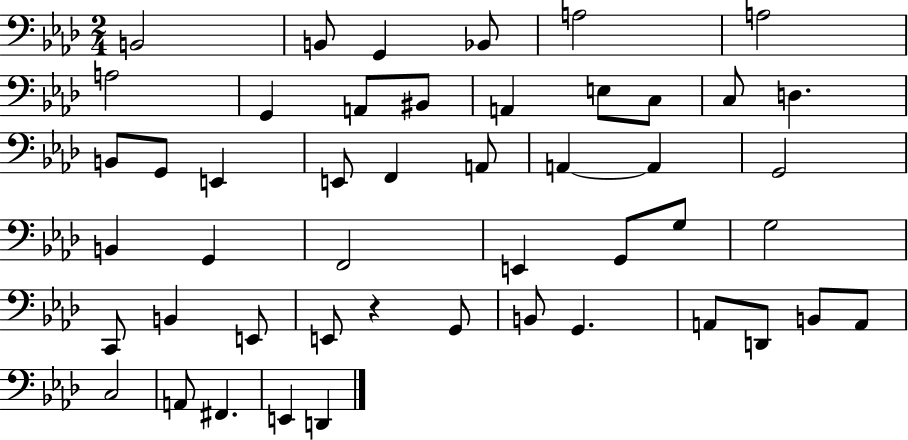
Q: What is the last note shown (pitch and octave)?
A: D2